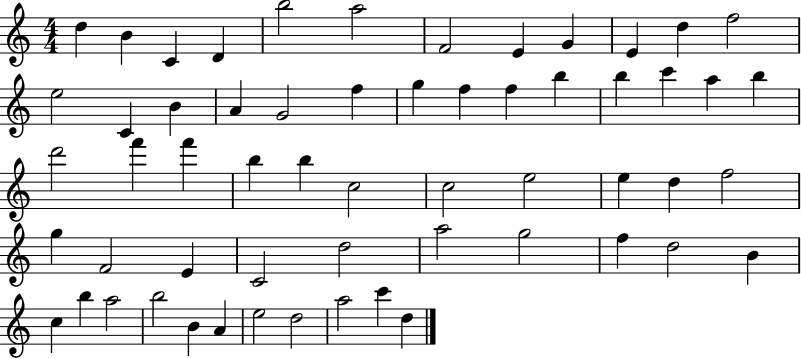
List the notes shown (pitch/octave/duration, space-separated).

D5/q B4/q C4/q D4/q B5/h A5/h F4/h E4/q G4/q E4/q D5/q F5/h E5/h C4/q B4/q A4/q G4/h F5/q G5/q F5/q F5/q B5/q B5/q C6/q A5/q B5/q D6/h F6/q F6/q B5/q B5/q C5/h C5/h E5/h E5/q D5/q F5/h G5/q F4/h E4/q C4/h D5/h A5/h G5/h F5/q D5/h B4/q C5/q B5/q A5/h B5/h B4/q A4/q E5/h D5/h A5/h C6/q D5/q